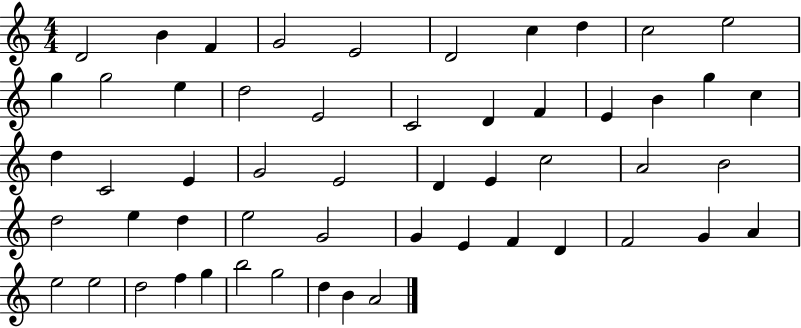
D4/h B4/q F4/q G4/h E4/h D4/h C5/q D5/q C5/h E5/h G5/q G5/h E5/q D5/h E4/h C4/h D4/q F4/q E4/q B4/q G5/q C5/q D5/q C4/h E4/q G4/h E4/h D4/q E4/q C5/h A4/h B4/h D5/h E5/q D5/q E5/h G4/h G4/q E4/q F4/q D4/q F4/h G4/q A4/q E5/h E5/h D5/h F5/q G5/q B5/h G5/h D5/q B4/q A4/h